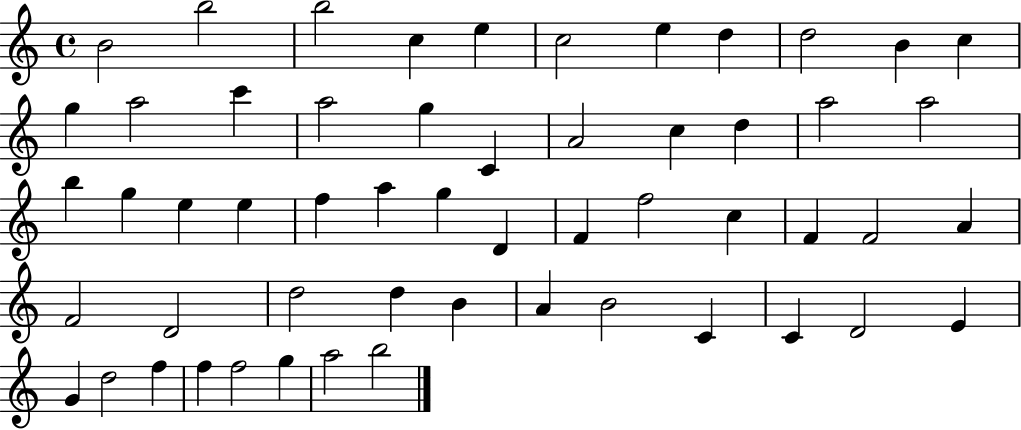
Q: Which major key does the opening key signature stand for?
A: C major